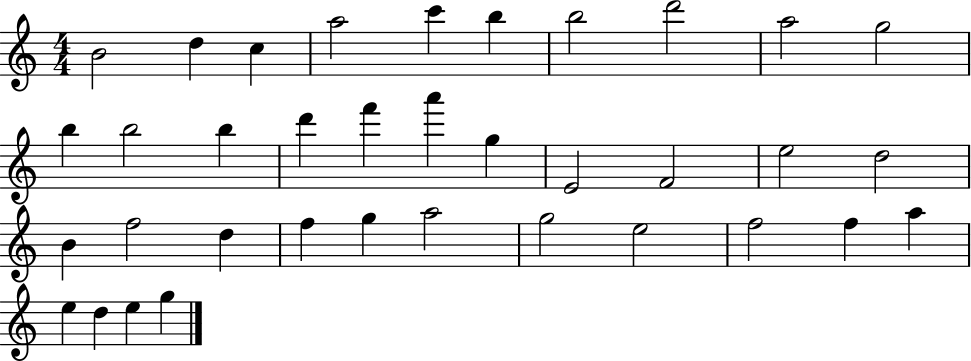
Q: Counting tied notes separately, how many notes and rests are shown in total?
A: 36